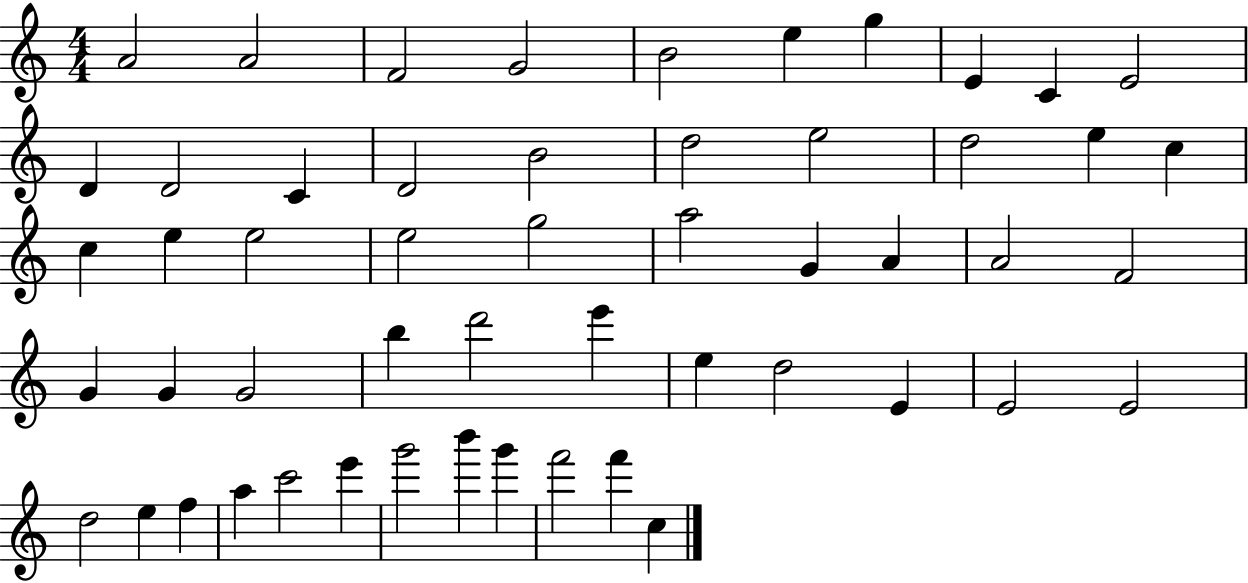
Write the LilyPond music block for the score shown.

{
  \clef treble
  \numericTimeSignature
  \time 4/4
  \key c \major
  a'2 a'2 | f'2 g'2 | b'2 e''4 g''4 | e'4 c'4 e'2 | \break d'4 d'2 c'4 | d'2 b'2 | d''2 e''2 | d''2 e''4 c''4 | \break c''4 e''4 e''2 | e''2 g''2 | a''2 g'4 a'4 | a'2 f'2 | \break g'4 g'4 g'2 | b''4 d'''2 e'''4 | e''4 d''2 e'4 | e'2 e'2 | \break d''2 e''4 f''4 | a''4 c'''2 e'''4 | g'''2 b'''4 g'''4 | f'''2 f'''4 c''4 | \break \bar "|."
}